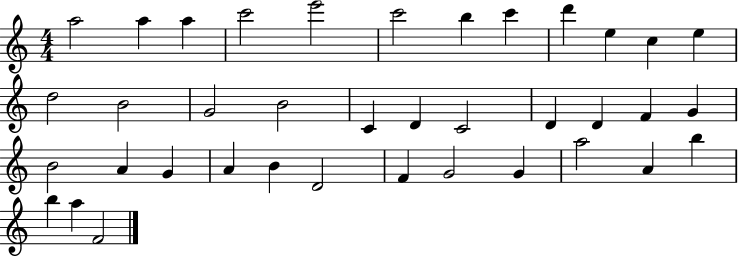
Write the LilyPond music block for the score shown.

{
  \clef treble
  \numericTimeSignature
  \time 4/4
  \key c \major
  a''2 a''4 a''4 | c'''2 e'''2 | c'''2 b''4 c'''4 | d'''4 e''4 c''4 e''4 | \break d''2 b'2 | g'2 b'2 | c'4 d'4 c'2 | d'4 d'4 f'4 g'4 | \break b'2 a'4 g'4 | a'4 b'4 d'2 | f'4 g'2 g'4 | a''2 a'4 b''4 | \break b''4 a''4 f'2 | \bar "|."
}